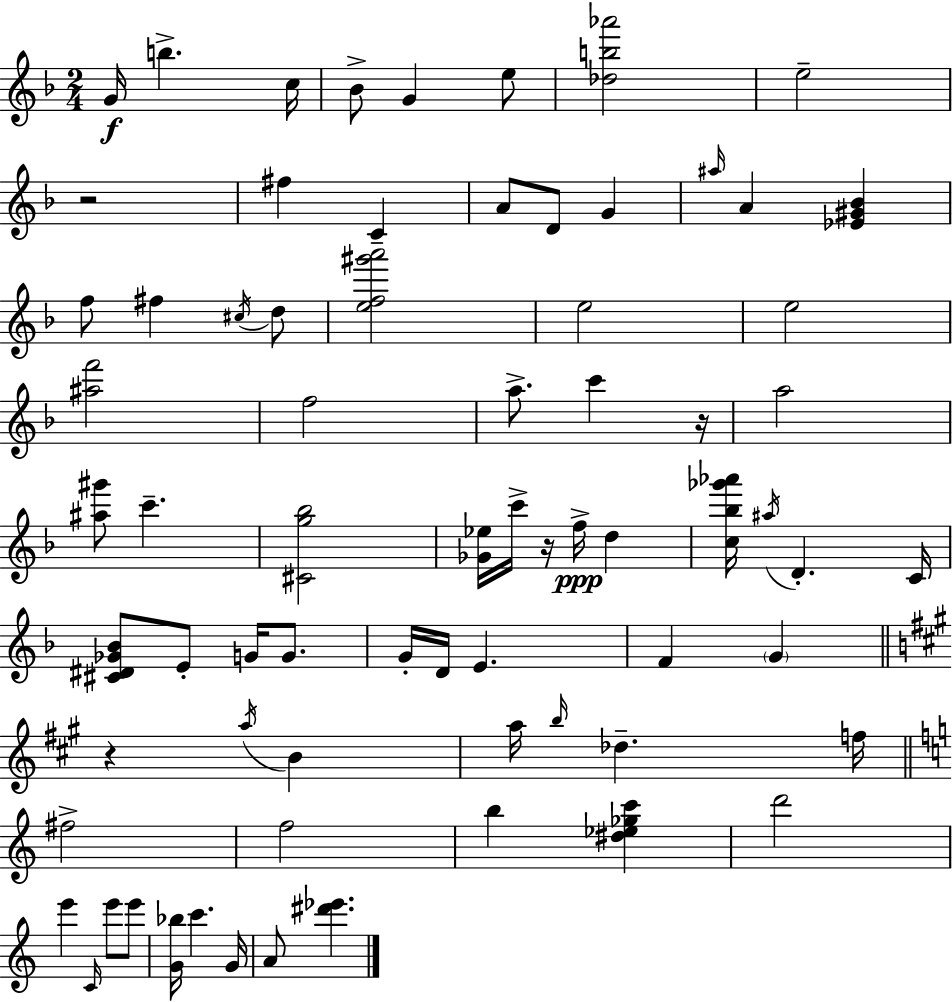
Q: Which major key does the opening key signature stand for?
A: F major